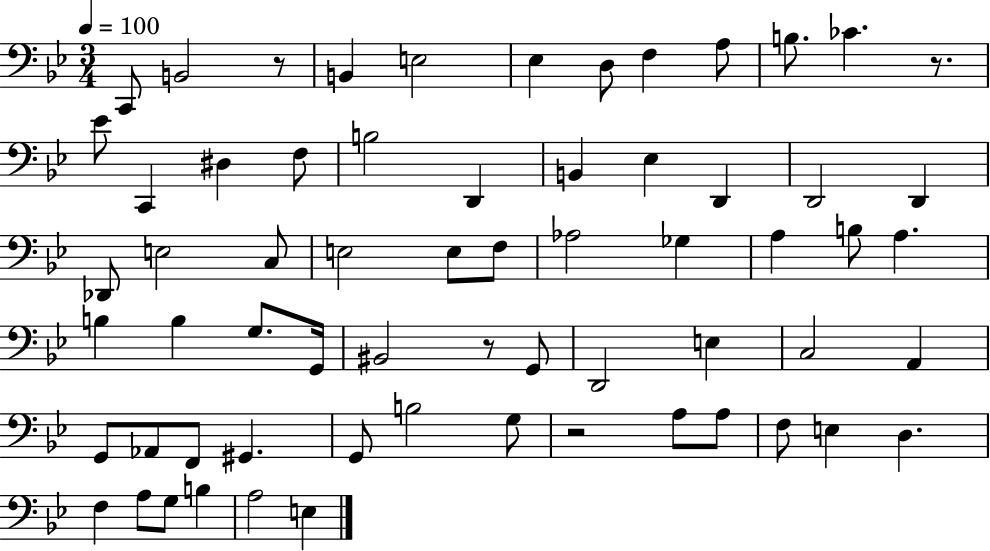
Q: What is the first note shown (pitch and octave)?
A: C2